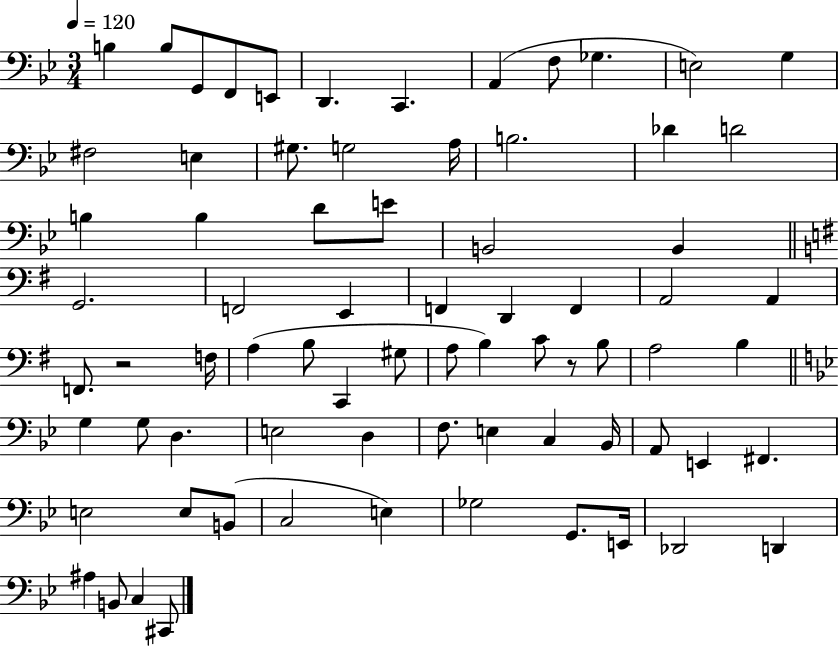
{
  \clef bass
  \numericTimeSignature
  \time 3/4
  \key bes \major
  \tempo 4 = 120
  b4 b8 g,8 f,8 e,8 | d,4. c,4. | a,4( f8 ges4. | e2) g4 | \break fis2 e4 | gis8. g2 a16 | b2. | des'4 d'2 | \break b4 b4 d'8 e'8 | b,2 b,4 | \bar "||" \break \key g \major g,2. | f,2 e,4 | f,4 d,4 f,4 | a,2 a,4 | \break f,8. r2 f16 | a4( b8 c,4 gis8 | a8 b4) c'8 r8 b8 | a2 b4 | \break \bar "||" \break \key bes \major g4 g8 d4. | e2 d4 | f8. e4 c4 bes,16 | a,8 e,4 fis,4. | \break e2 e8 b,8( | c2 e4) | ges2 g,8. e,16 | des,2 d,4 | \break ais4 b,8 c4 cis,8 | \bar "|."
}